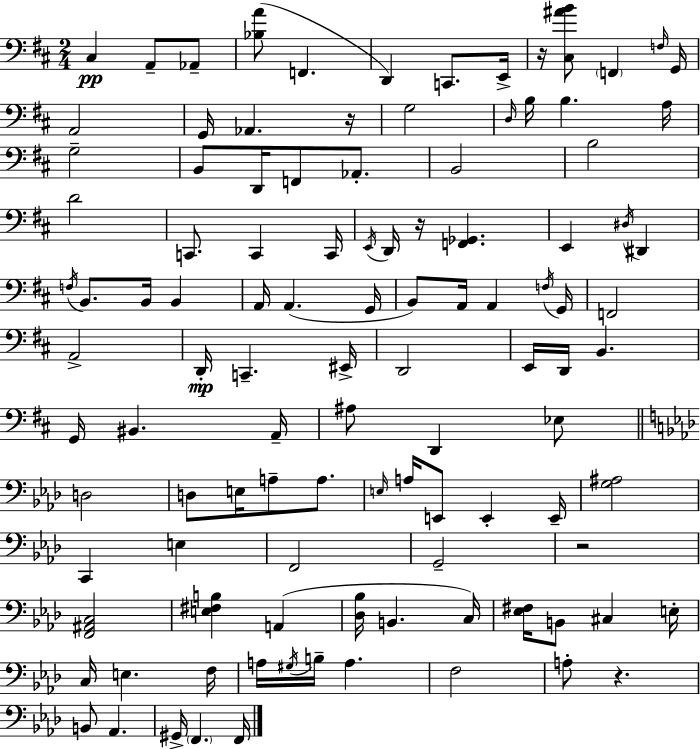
{
  \clef bass
  \numericTimeSignature
  \time 2/4
  \key d \major
  cis4\pp a,8-- aes,8-- | <bes a'>8( f,4. | d,4) c,8. e,16-> | r16 <cis ais' b'>8 \parenthesize f,4 \grace { f16 } g,16 | \break a,2 | g,16 aes,4. r16 | g2 | \grace { d16 } b16 b4. a16 | \break g2-- | b,8 d,16 f,8 aes,8.-. | b,2 | b2 | \break d'2 | c,8. c,4 c,16 | \acciaccatura { e,16 } d,16 r16 <f, ges,>4. | e,4 \acciaccatura { dis16 } dis,4 | \break \acciaccatura { f16 } b,8. b,16 b,4 | a,16 a,4.( g,16 | b,8) a,16 a,4 \acciaccatura { f16 } g,16 | f,2 | \break a,2-> | d,16-.\mp c,4.-- eis,16-> | d,2 | e,16 d,16 b,4. | \break g,16 bis,4. a,16-- | ais8 d,4 ees8 | \bar "||" \break \key f \minor d2 | d8 e16 a8-- a8. | \grace { e16 } a16 e,8 e,4-. e,16-- | <g ais>2 | \break c,4 e4 | f,2 | g,2-- | r2 | \break <f, ais, c>2 | <e fis b>4 a,4( | <des bes>16 b,4. c16) | <ees fis>16 b,8 cis4 e16-. | \break c16 e4. f16 | a16 \acciaccatura { gis16 } b16-- a4. | f2 | a8-. r4. | \break b,8 aes,4. | gis,16-> \parenthesize f,4. f,16 | \bar "|."
}